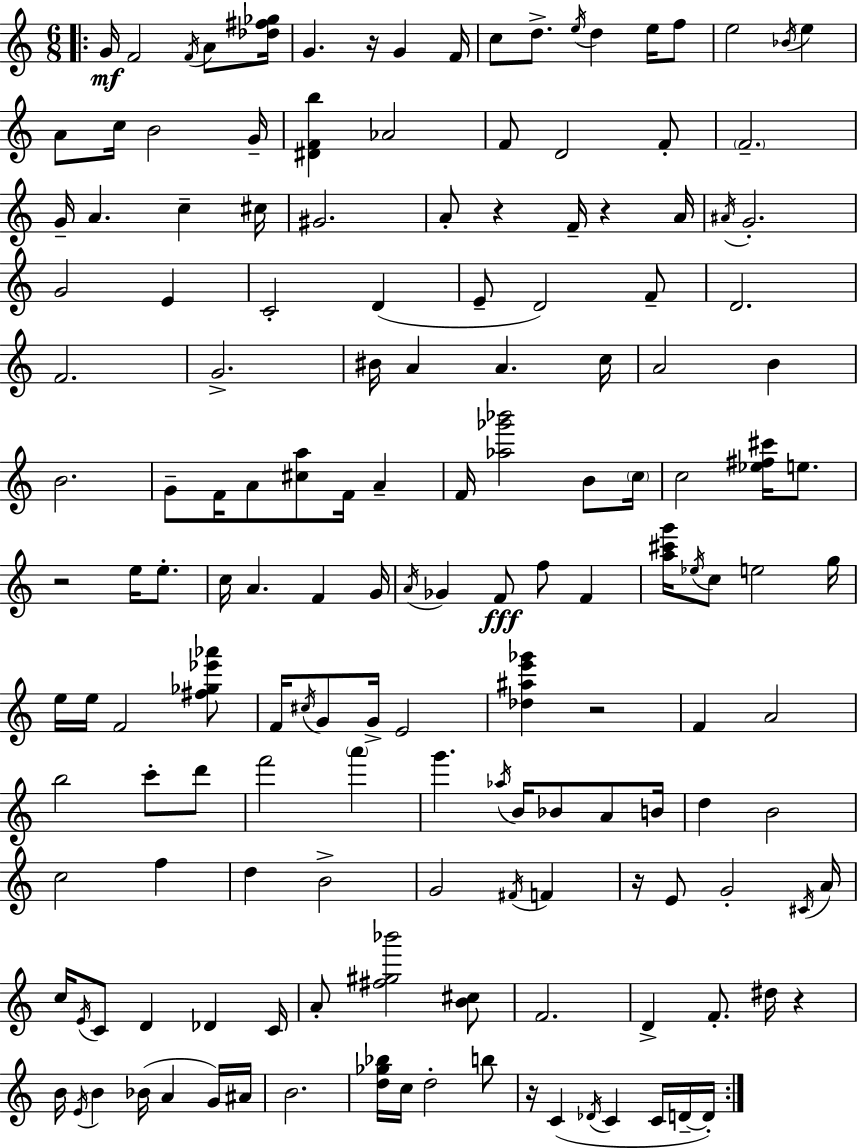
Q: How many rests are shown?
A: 8